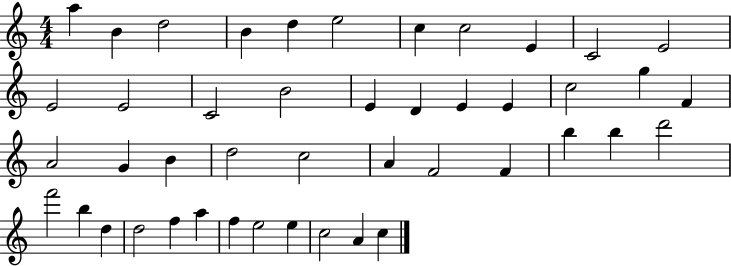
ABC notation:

X:1
T:
M:4/4
L:1/8
K:C
a2 B2 d4 | B2 d2 e4 | c2 c4 E2 | C4 E4 |
E4 E4 | C4 B4 | E2 D2 E2 E2 | c4 g2 F2 |
A4 G2 B2 | d4 c4 | A2 F4 F2 | b2 b2 d'4 |
f'4 b2 d2 | d4 f2 a2 | f2 e4 e2 | c4 A2 c2 |]